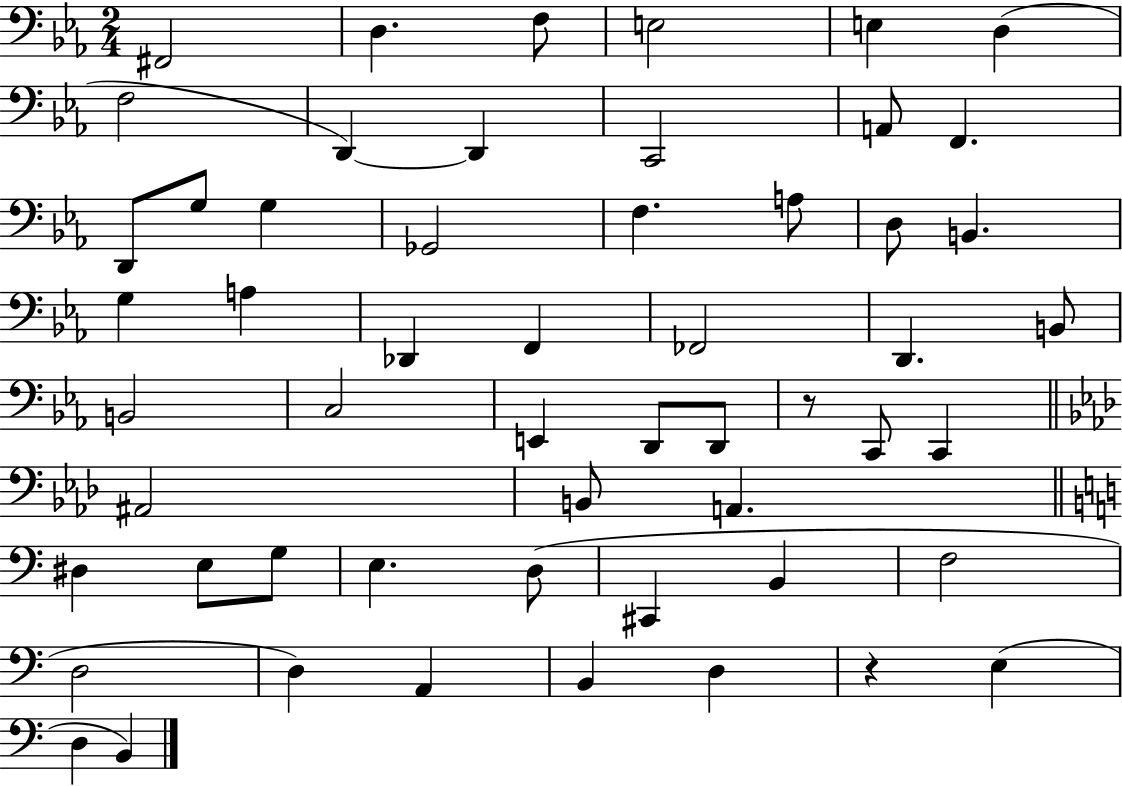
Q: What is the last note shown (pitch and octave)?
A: B2